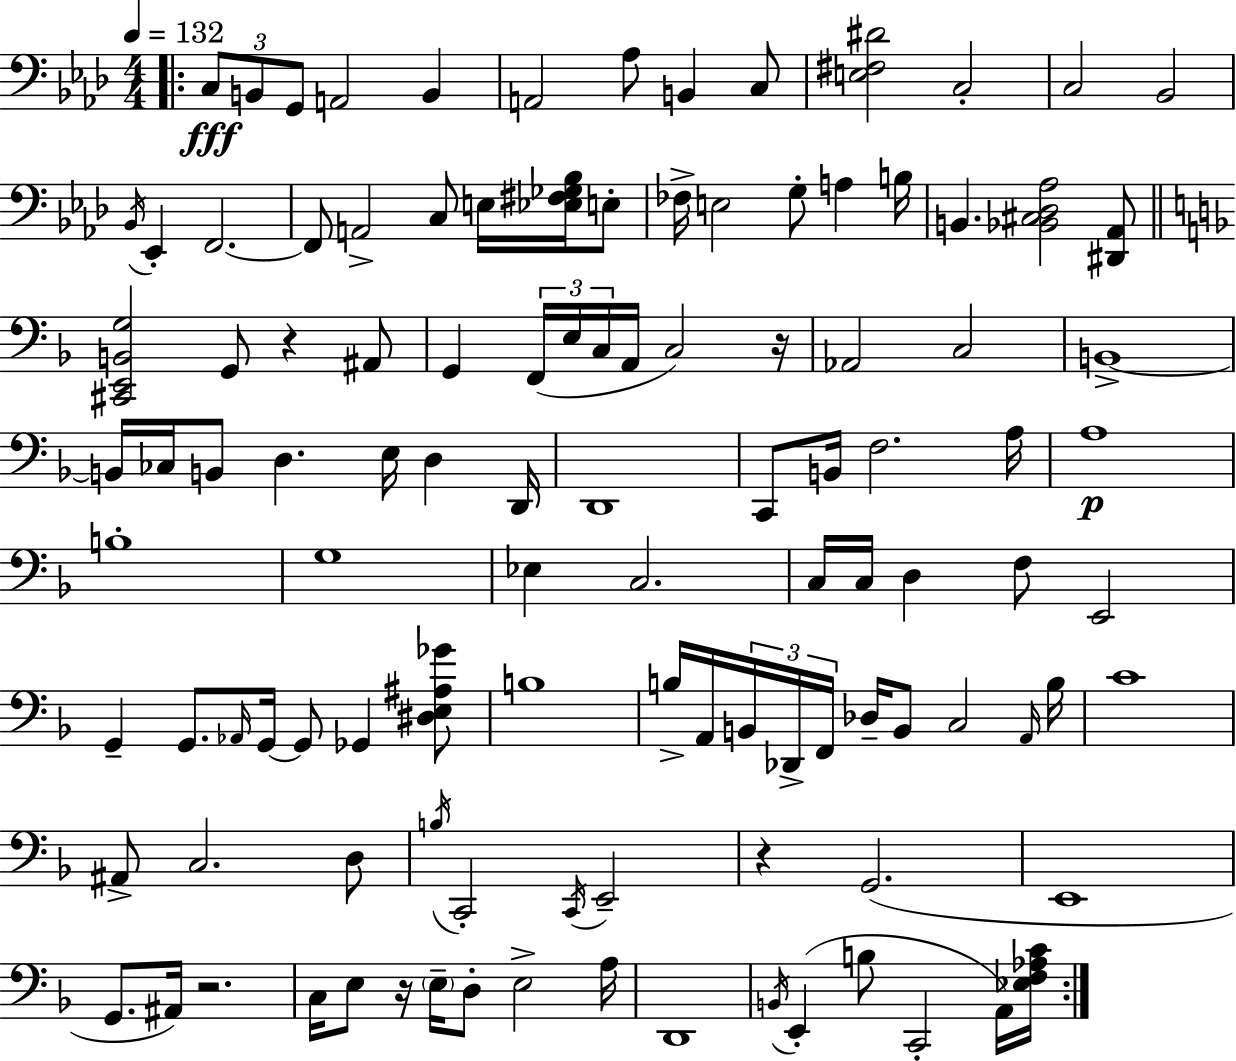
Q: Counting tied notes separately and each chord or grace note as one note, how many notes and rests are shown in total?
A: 112